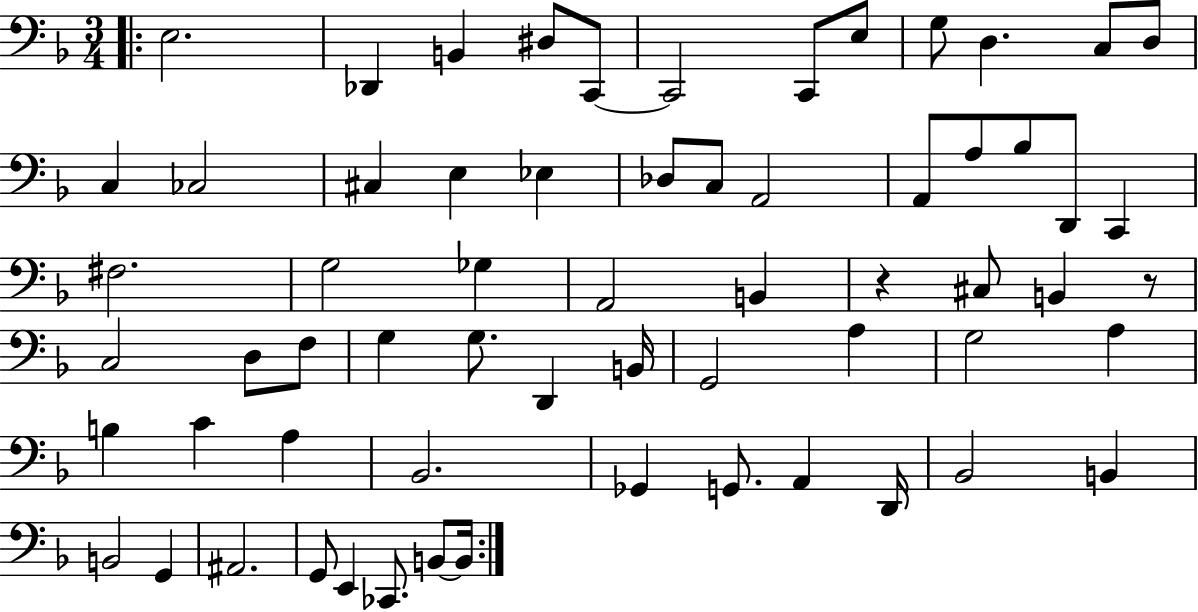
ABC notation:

X:1
T:
M:3/4
L:1/8
K:F clef=bass
|: E,6 | _D,,2 =B,,2 ^D, C,,- | C,,4 C,, E, | G, D,3 C, D, |
C,2 _C,4 | ^C,2 E,2 _E,2 | _D, C, A,,4 | A,, A, B, D,, C,,2 |
^F,6 | G,4 _G,2 | A,,4 =B,,2 | z2 ^C, =B,,2 z |
C,4 D, F, | G,2 G,3/2 D,,2 =B,,/2 | G,,4 A,2 | G,4 A,2 |
=B,2 C2 A,2 | B,,6 | _G,,2 =G,,3/2 A,,2 D,,/2 | B,,4 =B,,2 |
=B,,4 G,,2 | ^A,,6 | G,, E,,2 _C,,3/2 =B,,- =B,,/2 :|